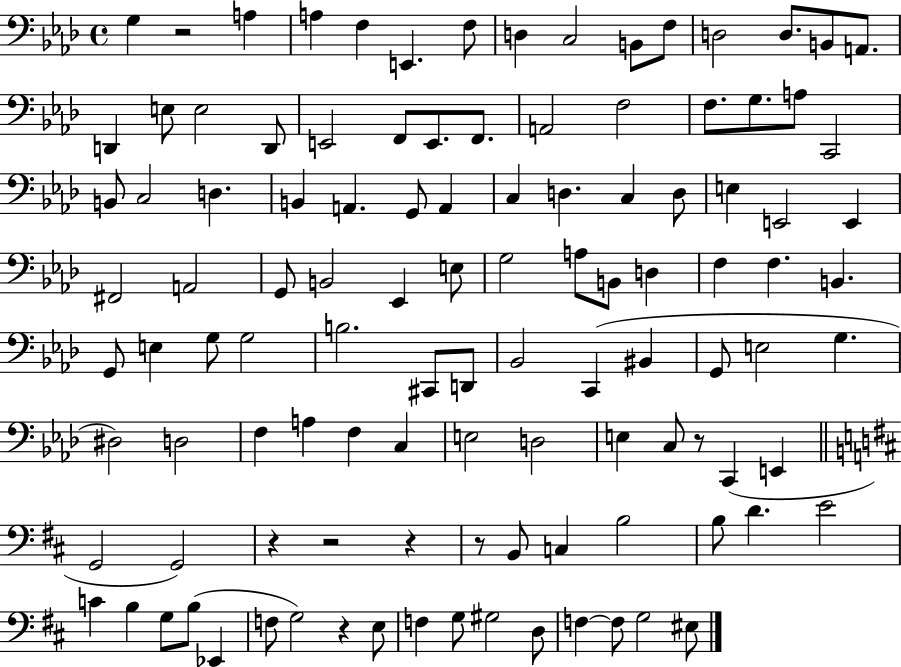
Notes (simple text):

G3/q R/h A3/q A3/q F3/q E2/q. F3/e D3/q C3/h B2/e F3/e D3/h D3/e. B2/e A2/e. D2/q E3/e E3/h D2/e E2/h F2/e E2/e. F2/e. A2/h F3/h F3/e. G3/e. A3/e C2/h B2/e C3/h D3/q. B2/q A2/q. G2/e A2/q C3/q D3/q. C3/q D3/e E3/q E2/h E2/q F#2/h A2/h G2/e B2/h Eb2/q E3/e G3/h A3/e B2/e D3/q F3/q F3/q. B2/q. G2/e E3/q G3/e G3/h B3/h. C#2/e D2/e Bb2/h C2/q B#2/q G2/e E3/h G3/q. D#3/h D3/h F3/q A3/q F3/q C3/q E3/h D3/h E3/q C3/e R/e C2/q E2/q G2/h G2/h R/q R/h R/q R/e B2/e C3/q B3/h B3/e D4/q. E4/h C4/q B3/q G3/e B3/e Eb2/q F3/e G3/h R/q E3/e F3/q G3/e G#3/h D3/e F3/q F3/e G3/h E#3/e